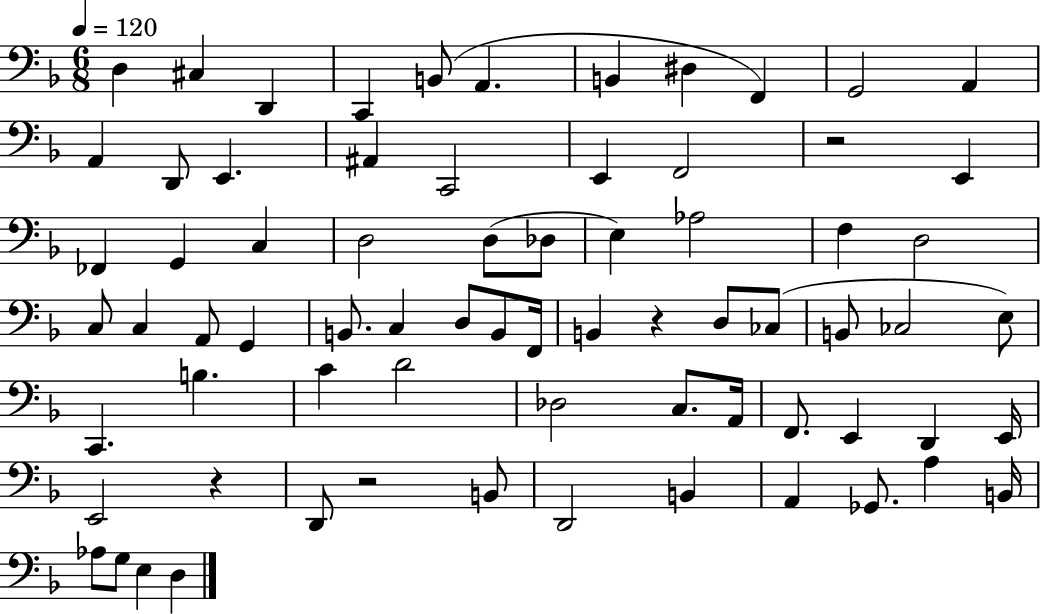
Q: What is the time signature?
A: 6/8